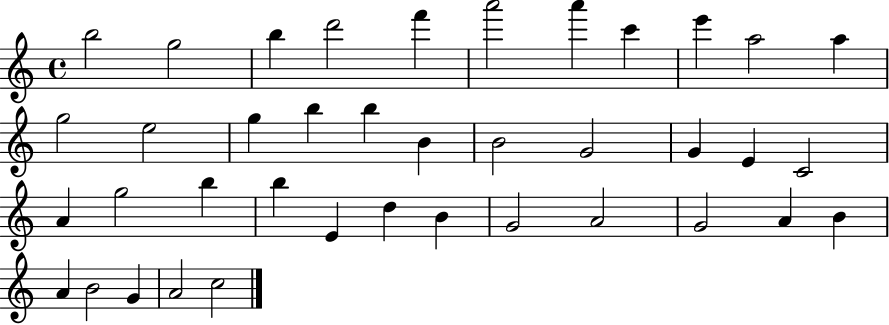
X:1
T:
M:C
L:1/8
K:C
b4 g4 | b2 d'4 f'2 | a'4 a'2 c'2 | e'2 a4 a2 |
g4 e4 | g2 b2 b2 B2 | B4 G4 | G2 E2 C4 |
A2 g4 b2 | b2 E2 d2 B2 | G4 A4 | G4 A2 B2 |
A2 B4 G2 | A4 c4 |]